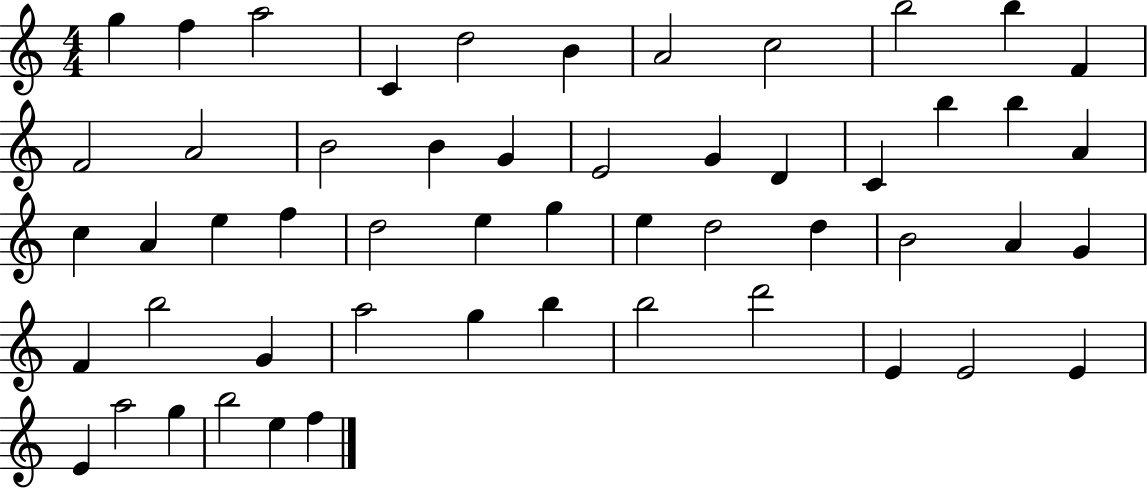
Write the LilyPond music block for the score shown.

{
  \clef treble
  \numericTimeSignature
  \time 4/4
  \key c \major
  g''4 f''4 a''2 | c'4 d''2 b'4 | a'2 c''2 | b''2 b''4 f'4 | \break f'2 a'2 | b'2 b'4 g'4 | e'2 g'4 d'4 | c'4 b''4 b''4 a'4 | \break c''4 a'4 e''4 f''4 | d''2 e''4 g''4 | e''4 d''2 d''4 | b'2 a'4 g'4 | \break f'4 b''2 g'4 | a''2 g''4 b''4 | b''2 d'''2 | e'4 e'2 e'4 | \break e'4 a''2 g''4 | b''2 e''4 f''4 | \bar "|."
}